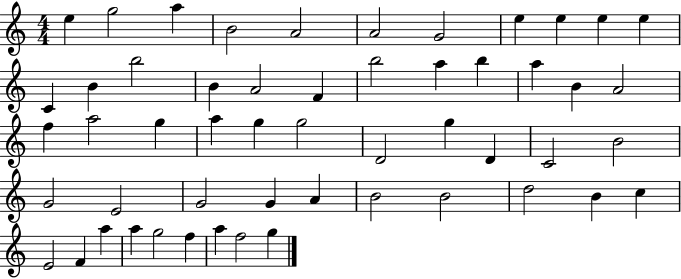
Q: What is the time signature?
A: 4/4